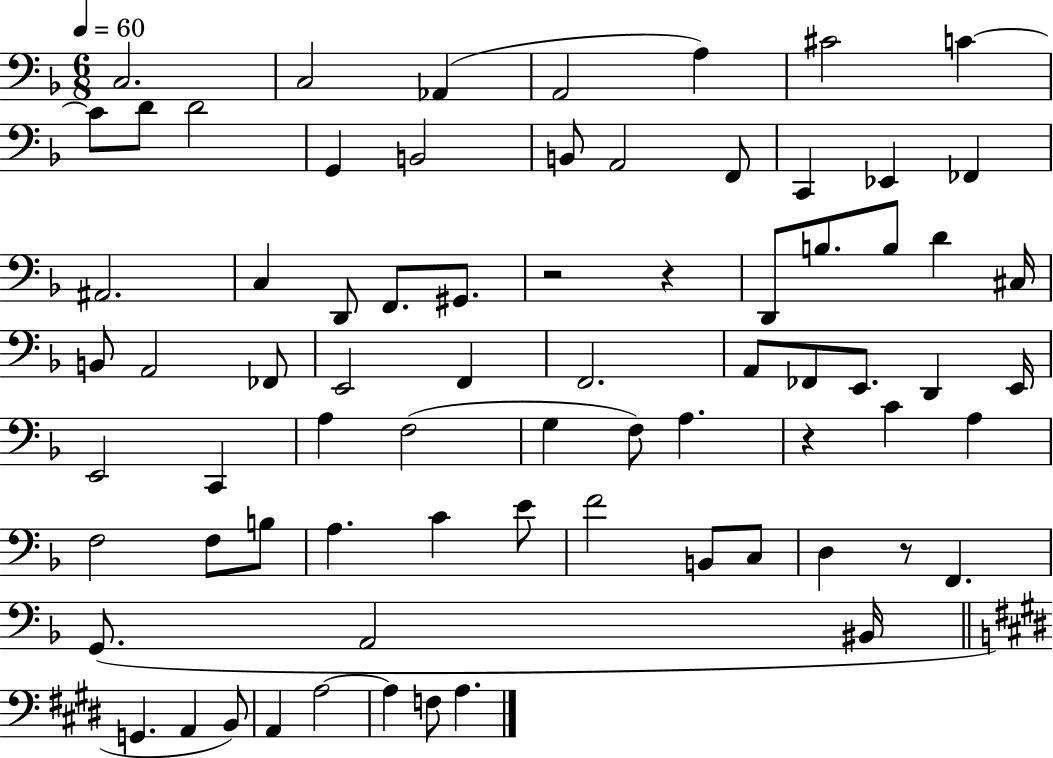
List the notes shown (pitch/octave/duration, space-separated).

C3/h. C3/h Ab2/q A2/h A3/q C#4/h C4/q C4/e D4/e D4/h G2/q B2/h B2/e A2/h F2/e C2/q Eb2/q Fb2/q A#2/h. C3/q D2/e F2/e. G#2/e. R/h R/q D2/e B3/e. B3/e D4/q C#3/s B2/e A2/h Fb2/e E2/h F2/q F2/h. A2/e Fb2/e E2/e. D2/q E2/s E2/h C2/q A3/q F3/h G3/q F3/e A3/q. R/q C4/q A3/q F3/h F3/e B3/e A3/q. C4/q E4/e F4/h B2/e C3/e D3/q R/e F2/q. G2/e. A2/h B#2/s G2/q. A2/q B2/e A2/q A3/h A3/q F3/e A3/q.